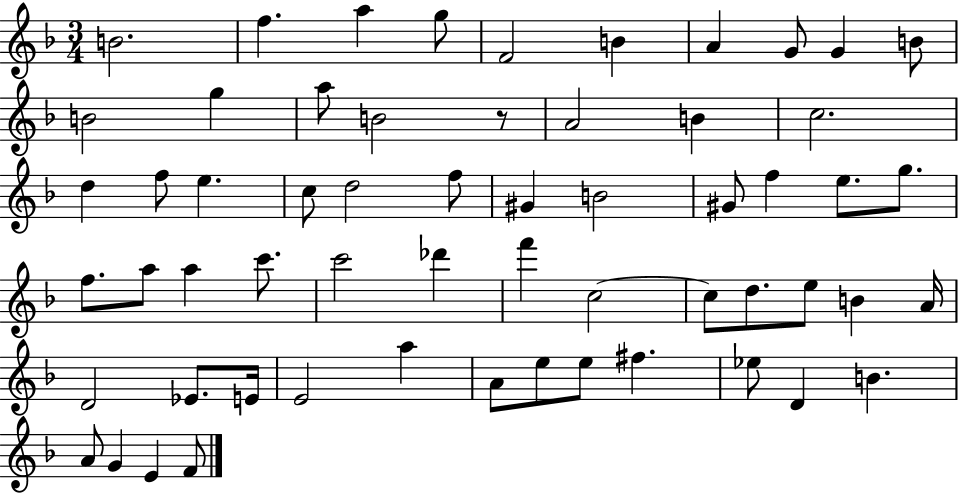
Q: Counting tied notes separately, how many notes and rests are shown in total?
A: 59